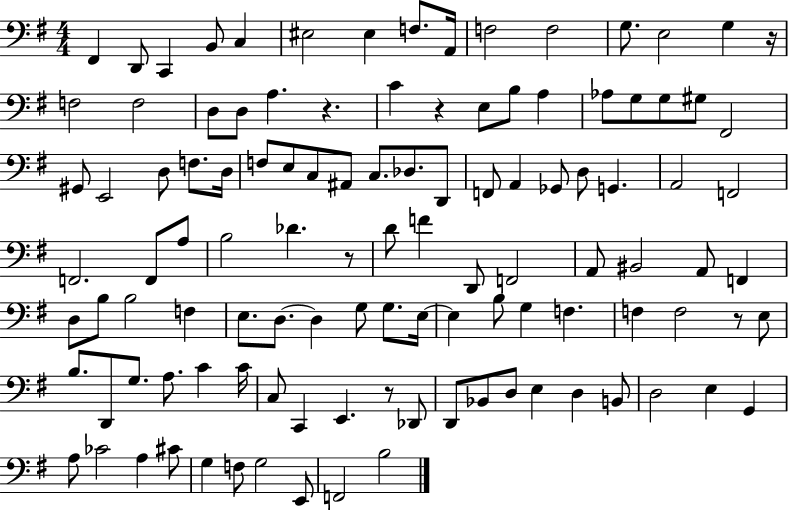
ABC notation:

X:1
T:
M:4/4
L:1/8
K:G clef=bass
F,,2 D,, C,,2 B,, C,2 | ^E,4 ^E,2 =F,3/2 A,,/2 | =F,4 =F,4 | G,3/2 E,4 G,2 z/2 |
=F,4 =F,4 | D, D, A,3 z3 | C2 z2 E, B, A,2 | _A, G, G, ^G, F,,4 |
^G,, E,,4 D, =F,3/2 D,/2 | =F, E, C, ^A,, C,3/2 _D,3/2 =D,, | =F,, A,,2 _G,, D, =G,,3 | A,,4 =F,,4 |
=F,,6 =F,, A, | B,4 _D3 z | D =F2 D,, =F,,4 | A,, ^B,,4 A,, =F,,2 |
D, B, B,4 =F,2 | E,3/2 D,3/2- D,2 G, G,3/2 E,/2- | E,2 B, G,2 =F,3 | =F,2 =F,4 z E, |
B,3/2 D,, G,3/2 A,3/2 C2 C/2 | C, C,,2 E,,3 z _D,, | D,, _B,, D, E,2 D,2 =B,, | D,4 E,2 G,,2 |
A, _C4 A,2 ^C | G,2 =F, G,4 E,, | =F,,4 B,4 |]